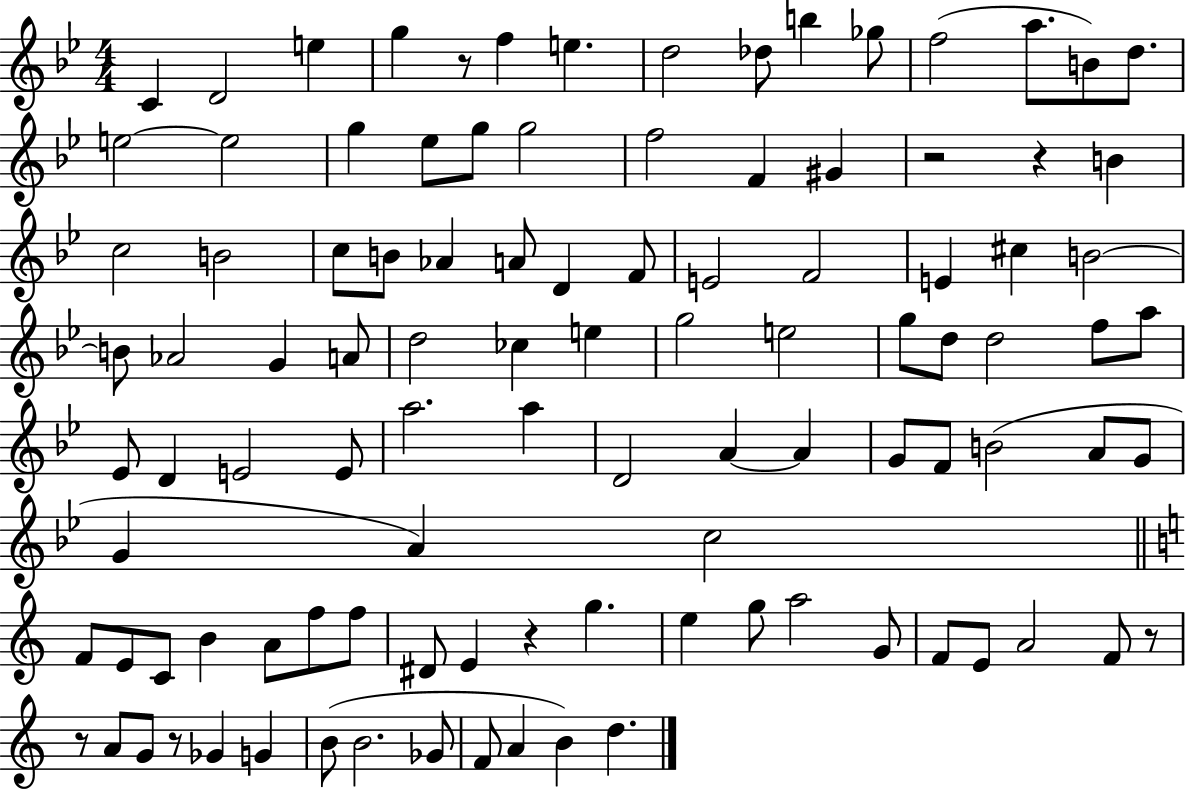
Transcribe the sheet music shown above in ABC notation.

X:1
T:
M:4/4
L:1/8
K:Bb
C2 D4 =e2 | g2 z f2 =e3 | d4 _d =b2 _g | (f4 a3/2 =B) d3/2 |
=e4- =e4 | g2 e g g4 | f4 F2 ^G2 | z4 z2 =B2 |
c4 =B4 | c =B _A2 =A D2 F | =E4 F4 | =E2 ^c2 =B4- |
=B _A4 G2 =A | d4 _c2 =e2 | g4 =e4 | g d d4 f a |
E D2 =E4 =E | a6 a2 | D4 A2- A2 | G F (=B4 A G |
G2 A2) c4 ||
K:C
F E C B2 A f f | ^D E2 z2 g3 | e2 g a4 G | F E A4 F z |
z A G z _G2 =G2 | (B B6 _G | F A2 B2) d3 |]